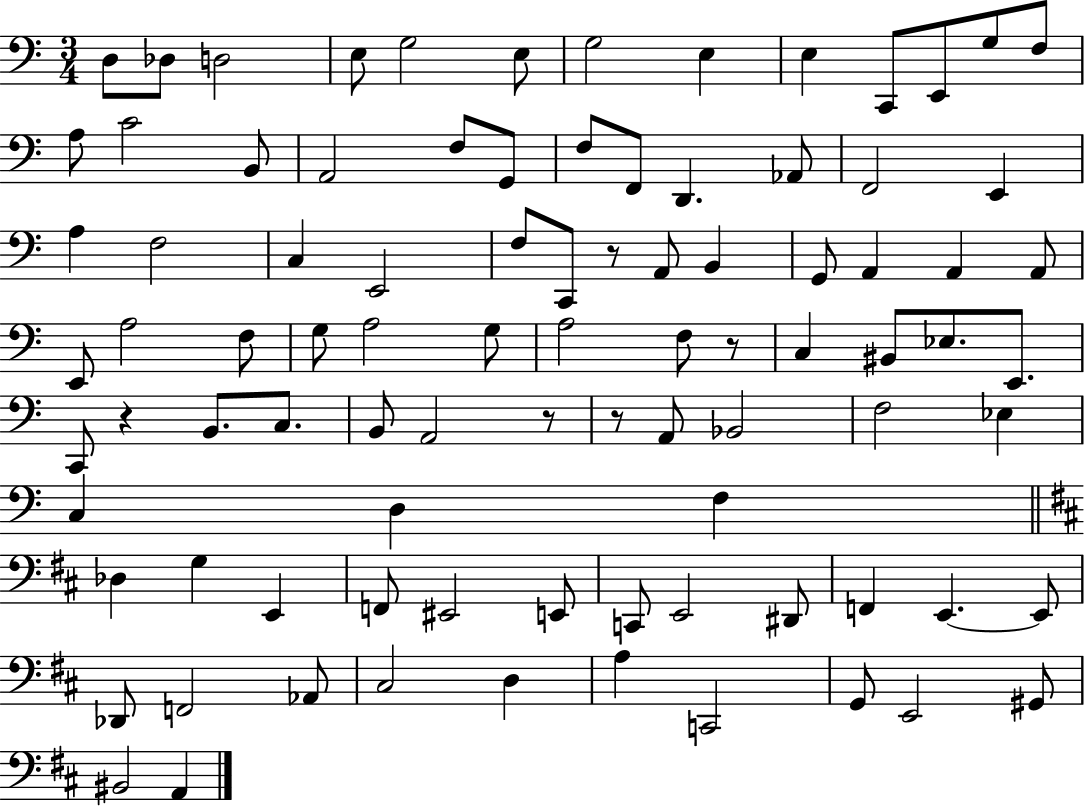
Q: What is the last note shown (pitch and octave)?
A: A2